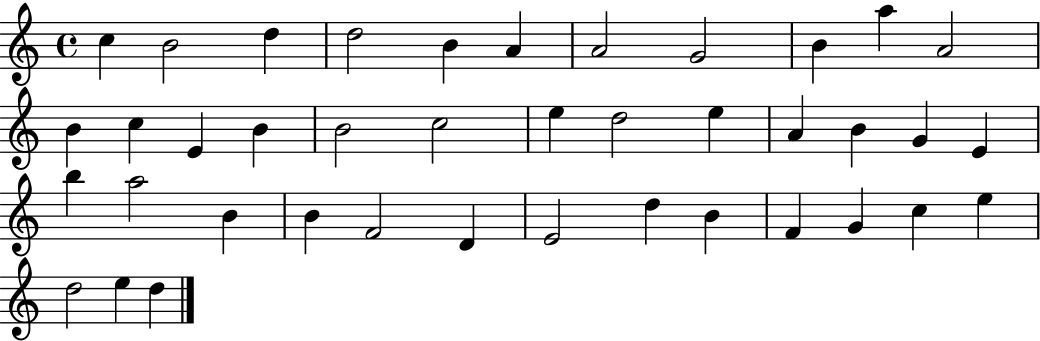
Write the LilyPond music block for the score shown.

{
  \clef treble
  \time 4/4
  \defaultTimeSignature
  \key c \major
  c''4 b'2 d''4 | d''2 b'4 a'4 | a'2 g'2 | b'4 a''4 a'2 | \break b'4 c''4 e'4 b'4 | b'2 c''2 | e''4 d''2 e''4 | a'4 b'4 g'4 e'4 | \break b''4 a''2 b'4 | b'4 f'2 d'4 | e'2 d''4 b'4 | f'4 g'4 c''4 e''4 | \break d''2 e''4 d''4 | \bar "|."
}